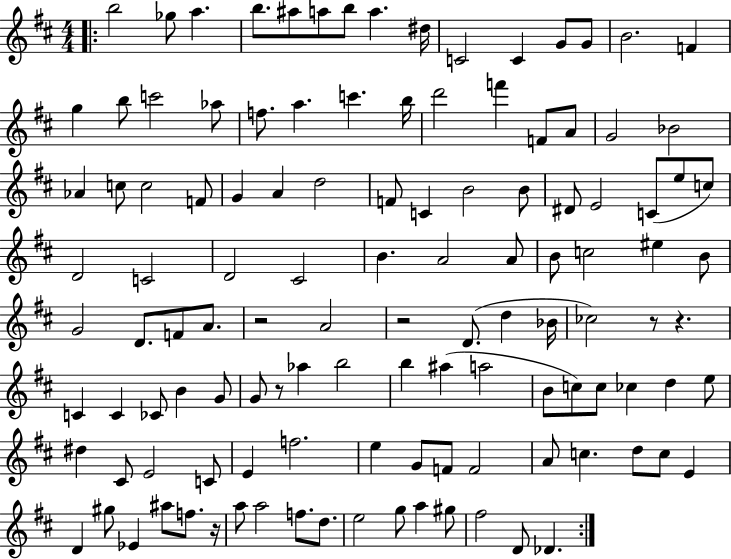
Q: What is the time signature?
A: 4/4